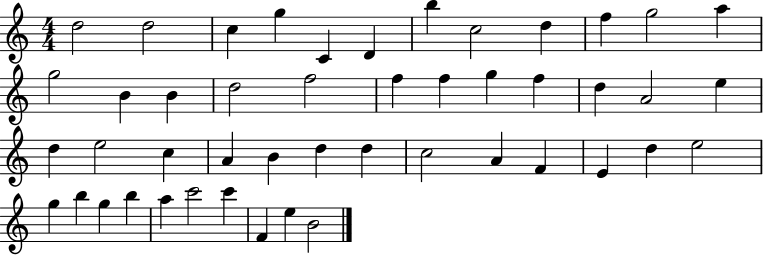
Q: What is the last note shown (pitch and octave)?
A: B4